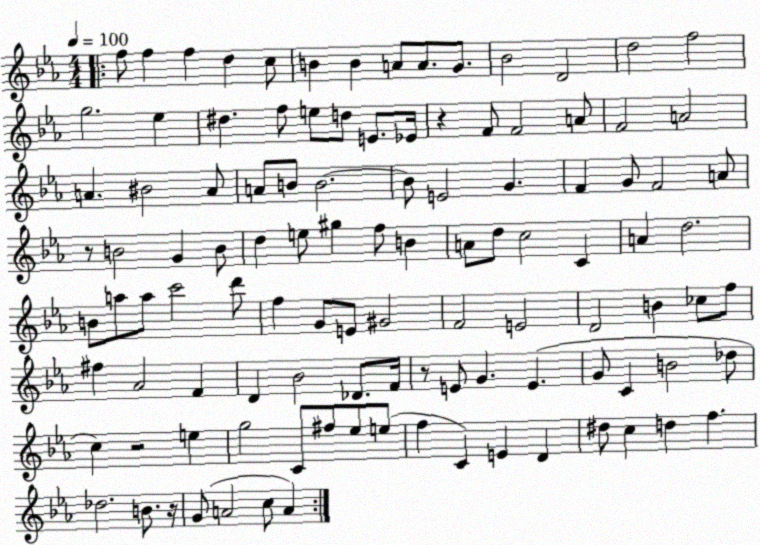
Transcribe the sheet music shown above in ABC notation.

X:1
T:
M:4/4
L:1/8
Q:1/4=100
K:Eb
|: f f2 f2 d2 c | =B2 =B2 =A =A3/2 G3/2 | B4 D4 | d4 f4 |
g6 e2 | ^d3 f =e =d =E3/2 _E/2 | z2 F F4 =A | F4 =A4 |
=A3 ^B4 =A | =A =B =B6- | =B =E4 G3 | F2 G F4 =A |
z =B4 G2 =B | d2 =e ^g2 f =B2 | =A d c4 C2 | =A2 d6 |
=B =a =a c'4 d' | f2 G =E ^G4 | F4 =E4 | D4 =B2 _c f |
^f2 A4 =F2 | D2 B4 _D3/2 F/2 | z =E G3 (=E3 | G C2 =B4 _d |
c2) z4 =e2 | g4 C ^f e (=e | f2 C2) =E2 D2 | ^d c2 =d2 f3 |
_d6 =B3/2 z/2 | (G =A4 c =A2) :|